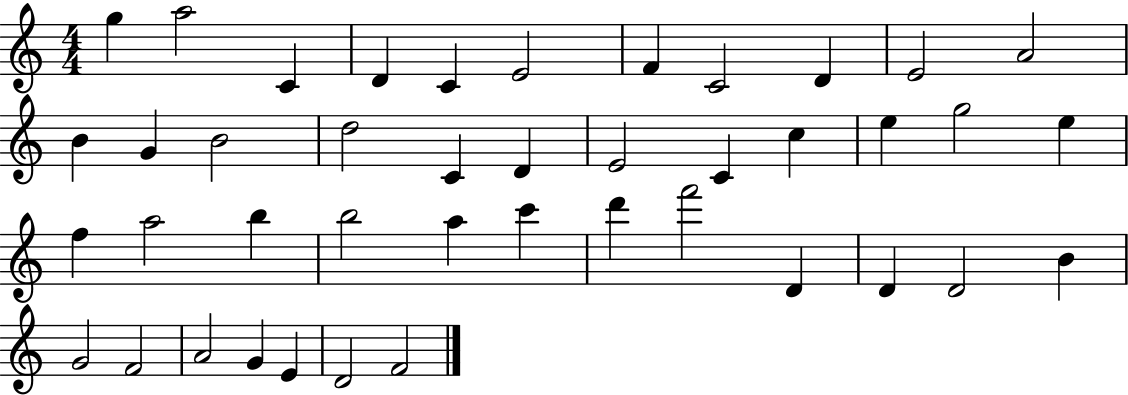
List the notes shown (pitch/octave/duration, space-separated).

G5/q A5/h C4/q D4/q C4/q E4/h F4/q C4/h D4/q E4/h A4/h B4/q G4/q B4/h D5/h C4/q D4/q E4/h C4/q C5/q E5/q G5/h E5/q F5/q A5/h B5/q B5/h A5/q C6/q D6/q F6/h D4/q D4/q D4/h B4/q G4/h F4/h A4/h G4/q E4/q D4/h F4/h